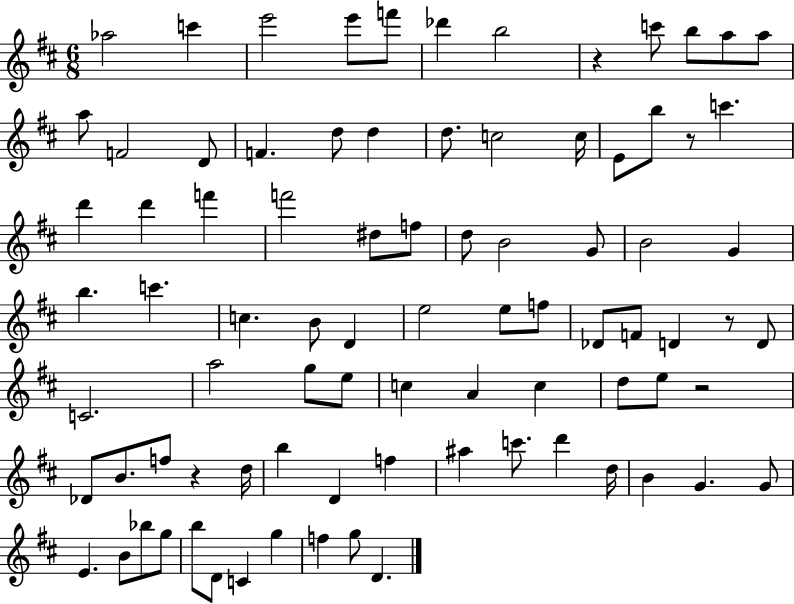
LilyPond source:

{
  \clef treble
  \numericTimeSignature
  \time 6/8
  \key d \major
  aes''2 c'''4 | e'''2 e'''8 f'''8 | des'''4 b''2 | r4 c'''8 b''8 a''8 a''8 | \break a''8 f'2 d'8 | f'4. d''8 d''4 | d''8. c''2 c''16 | e'8 b''8 r8 c'''4. | \break d'''4 d'''4 f'''4 | f'''2 dis''8 f''8 | d''8 b'2 g'8 | b'2 g'4 | \break b''4. c'''4. | c''4. b'8 d'4 | e''2 e''8 f''8 | des'8 f'8 d'4 r8 d'8 | \break c'2. | a''2 g''8 e''8 | c''4 a'4 c''4 | d''8 e''8 r2 | \break des'8 b'8. f''8 r4 d''16 | b''4 d'4 f''4 | ais''4 c'''8. d'''4 d''16 | b'4 g'4. g'8 | \break e'4. b'8 bes''8 g''8 | b''8 d'8 c'4 g''4 | f''4 g''8 d'4. | \bar "|."
}